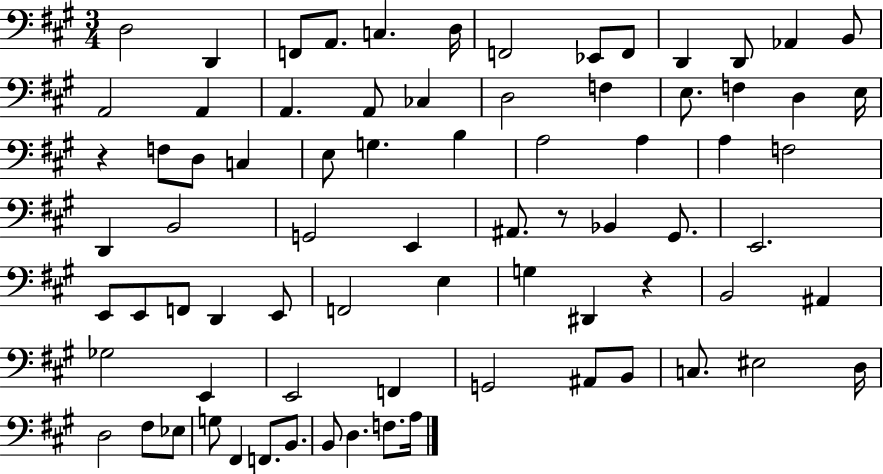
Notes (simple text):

D3/h D2/q F2/e A2/e. C3/q. D3/s F2/h Eb2/e F2/e D2/q D2/e Ab2/q B2/e A2/h A2/q A2/q. A2/e Cb3/q D3/h F3/q E3/e. F3/q D3/q E3/s R/q F3/e D3/e C3/q E3/e G3/q. B3/q A3/h A3/q A3/q F3/h D2/q B2/h G2/h E2/q A#2/e. R/e Bb2/q G#2/e. E2/h. E2/e E2/e F2/e D2/q E2/e F2/h E3/q G3/q D#2/q R/q B2/h A#2/q Gb3/h E2/q E2/h F2/q G2/h A#2/e B2/e C3/e. E#3/h D3/s D3/h F#3/e Eb3/e G3/e F#2/q F2/e. B2/e. B2/e D3/q. F3/e. A3/s